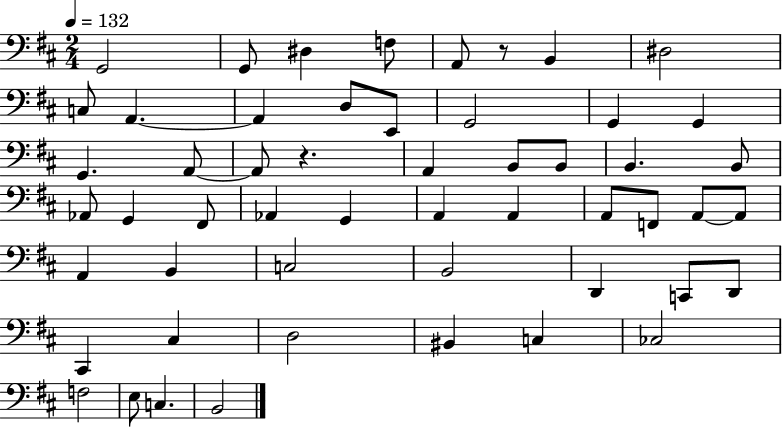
G2/h G2/e D#3/q F3/e A2/e R/e B2/q D#3/h C3/e A2/q. A2/q D3/e E2/e G2/h G2/q G2/q G2/q. A2/e A2/e R/q. A2/q B2/e B2/e B2/q. B2/e Ab2/e G2/q F#2/e Ab2/q G2/q A2/q A2/q A2/e F2/e A2/e A2/e A2/q B2/q C3/h B2/h D2/q C2/e D2/e C#2/q C#3/q D3/h B#2/q C3/q Cb3/h F3/h E3/e C3/q. B2/h